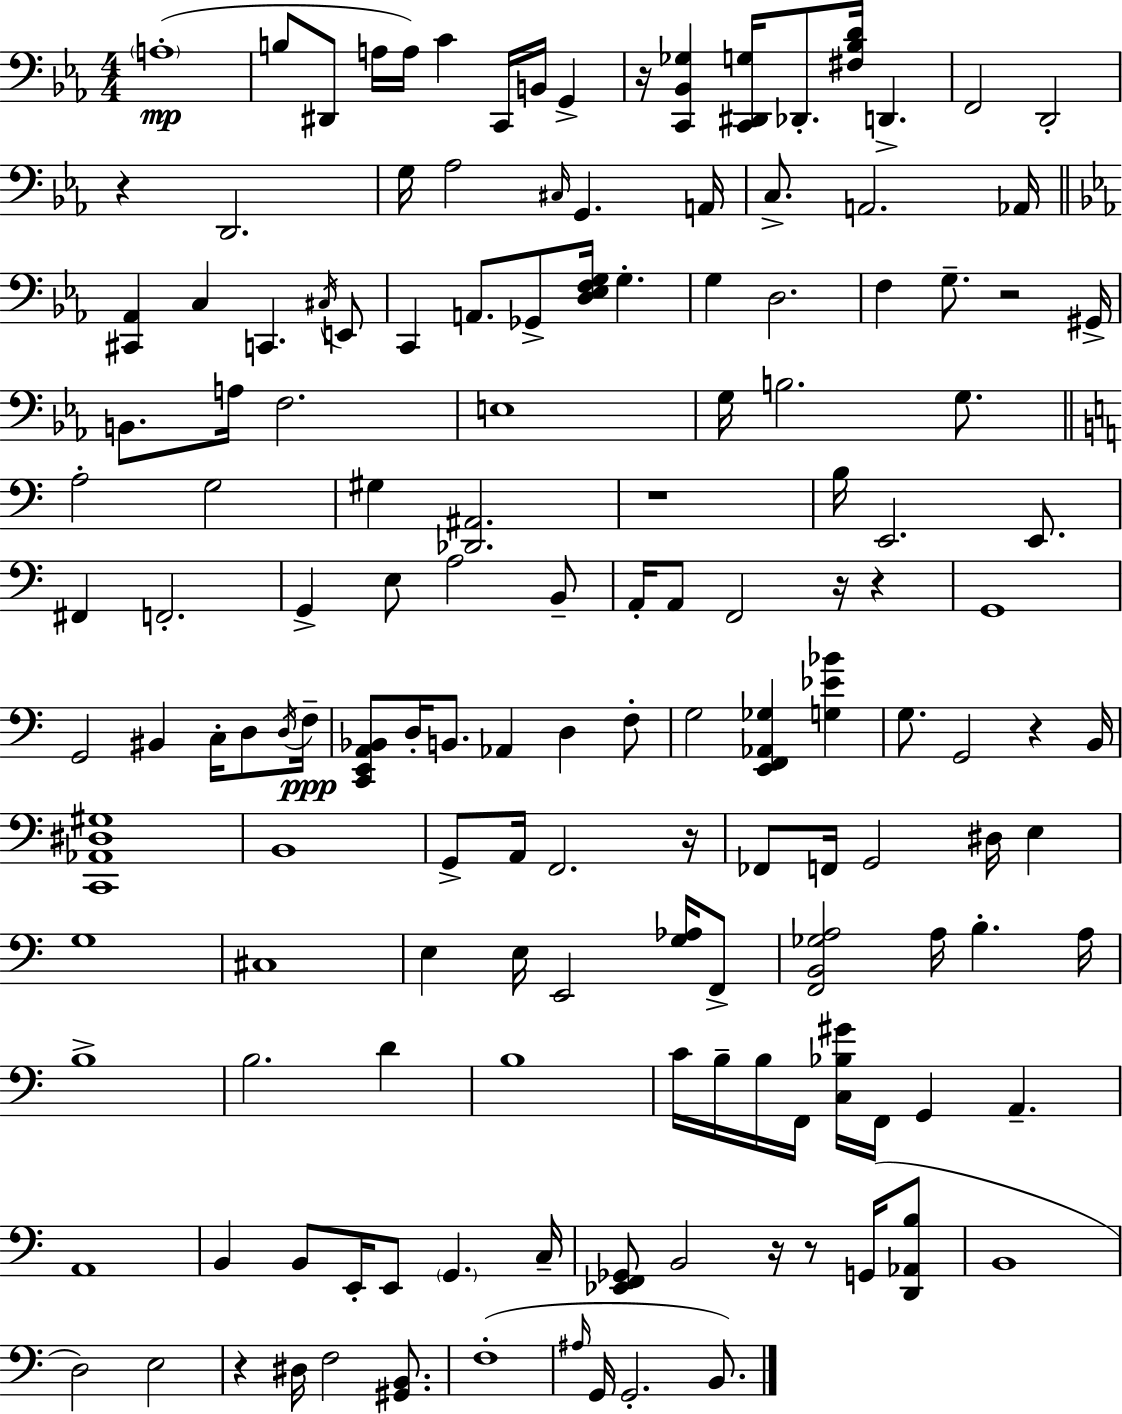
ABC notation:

X:1
T:
M:4/4
L:1/8
K:Eb clef=bass
(!mp!.=A,8 | =B, ^D,, =A,/2 =A,/2) C2 C,,/2 =B,,/2 !accent!G,,2 | z/2 [C,,B,,_G,]2 [C,,^D,,=G,]/2 ._D,,3/2 [^F,B,=D]/2 !accent!=D,,3 | F,,4 .D,,4 |
z2 D,,6 | G,/2 A,4 {^C,/2} G,,3 =A,,/2 | !accent!C,3/2 =A,,6 _A,,/2 ||
K:Eb clef=bass
[^C,,A,,]2 =C,2 =C,,3 {/^C,/2} =E,, | C,,2 =A,,3/2 !accent!_G,, [D,E,F,=G,]/2 .=G,3 | G,2 D,6 | F,2 !tenuto!G,3/2 z4 !accent!^G,,/2 |
=B,,3/2 =A,/2 F,6 | =E,8 | G,/2 =B,6 G,3/2 ||
K:Am clef=bass
.A,4 G,4 | ^G,2 [_D,,^A,,]6 | z8 | B,/2 E,,6 E,,3/2 |
^F,,2 .=F,,6 | !accent!G,,2 E, A,4 !tenuto!B,, | .A,,/2 A,, F,,4 z/2 z2 | G,,8 |
G,,4 ^B,,2 .C,/2 D, {/D,/2} !ppp!!tenuto!F,/2 | [C,,E,,A,,_B,,] .D,/2 =B,,3/2 _A,,2 D,2 .F, | G,4 [E,,F,,_A,,_G,]2 [=G,_E_B]2 | G,3/2 G,,4 z2 B,,/2 |
[C,,_A,,^D,^G,]8 | B,,8 | !accent!G,, A,,/2 F,,6 z/2 | _F,, =F,,/2 G,,4 ^D,/2 E,2 |
G,8 | ^C,8 | E,2 E,/2 E,,4 [G,_A,]/2 !accent!F,, | [F,,B,,_G,A,]4 A,/2 .B,3 A,/2 |
!accent!B,8 | B,6 D2 | B,8 | C/2 !tenuto!B,/2 B,/2 F,,/2 [C,_B,^G]/2 F,,/2 =G,,2 !tenuto!A,,3 |
A,,8 | B,,2 B,, .E,,/2 E,, G,,3 !tenuto!C,/2 | [_E,,F,,_G,,] B,,4 z/2 z (=G,,/2 [D,,_A,,B,] | B,,8 |
D,4) E,4 | z2 ^D,/2 F,4 [^G,,B,,]3/2 | (.F,8 | {^A,/2} G,,/2 .G,,6 B,,3/2) |]